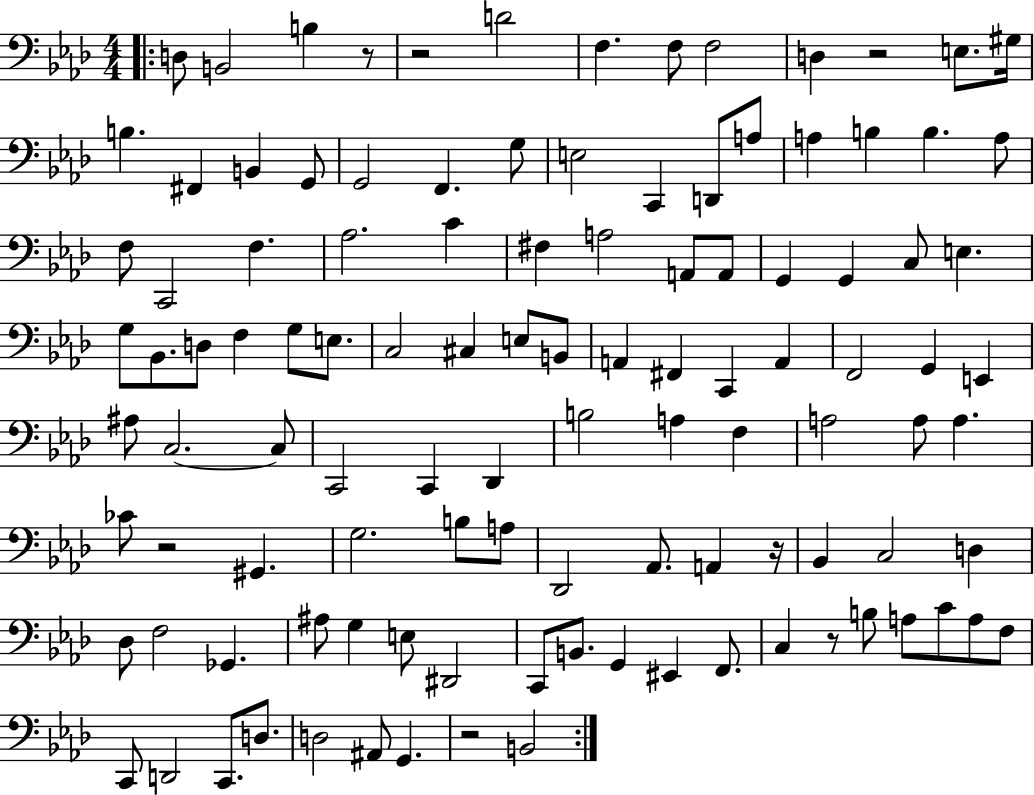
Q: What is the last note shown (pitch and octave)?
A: B2